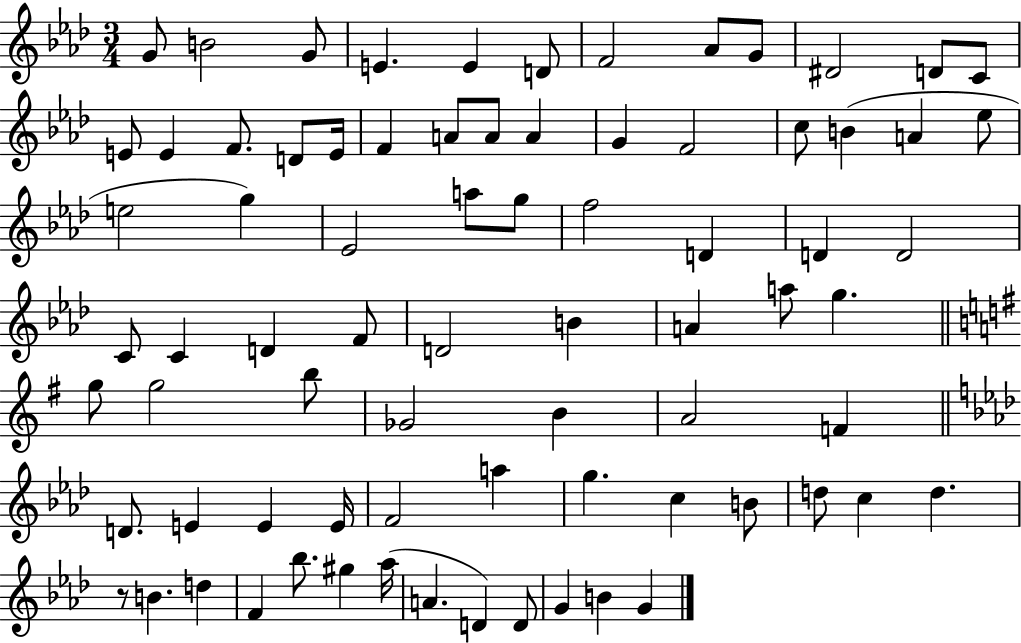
{
  \clef treble
  \numericTimeSignature
  \time 3/4
  \key aes \major
  g'8 b'2 g'8 | e'4. e'4 d'8 | f'2 aes'8 g'8 | dis'2 d'8 c'8 | \break e'8 e'4 f'8. d'8 e'16 | f'4 a'8 a'8 a'4 | g'4 f'2 | c''8 b'4( a'4 ees''8 | \break e''2 g''4) | ees'2 a''8 g''8 | f''2 d'4 | d'4 d'2 | \break c'8 c'4 d'4 f'8 | d'2 b'4 | a'4 a''8 g''4. | \bar "||" \break \key e \minor g''8 g''2 b''8 | ges'2 b'4 | a'2 f'4 | \bar "||" \break \key aes \major d'8. e'4 e'4 e'16 | f'2 a''4 | g''4. c''4 b'8 | d''8 c''4 d''4. | \break r8 b'4. d''4 | f'4 bes''8. gis''4 aes''16( | a'4. d'4) d'8 | g'4 b'4 g'4 | \break \bar "|."
}